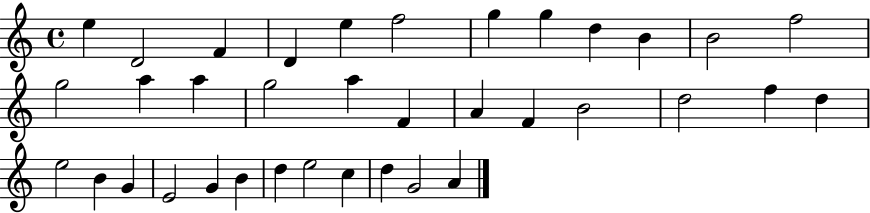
{
  \clef treble
  \time 4/4
  \defaultTimeSignature
  \key c \major
  e''4 d'2 f'4 | d'4 e''4 f''2 | g''4 g''4 d''4 b'4 | b'2 f''2 | \break g''2 a''4 a''4 | g''2 a''4 f'4 | a'4 f'4 b'2 | d''2 f''4 d''4 | \break e''2 b'4 g'4 | e'2 g'4 b'4 | d''4 e''2 c''4 | d''4 g'2 a'4 | \break \bar "|."
}